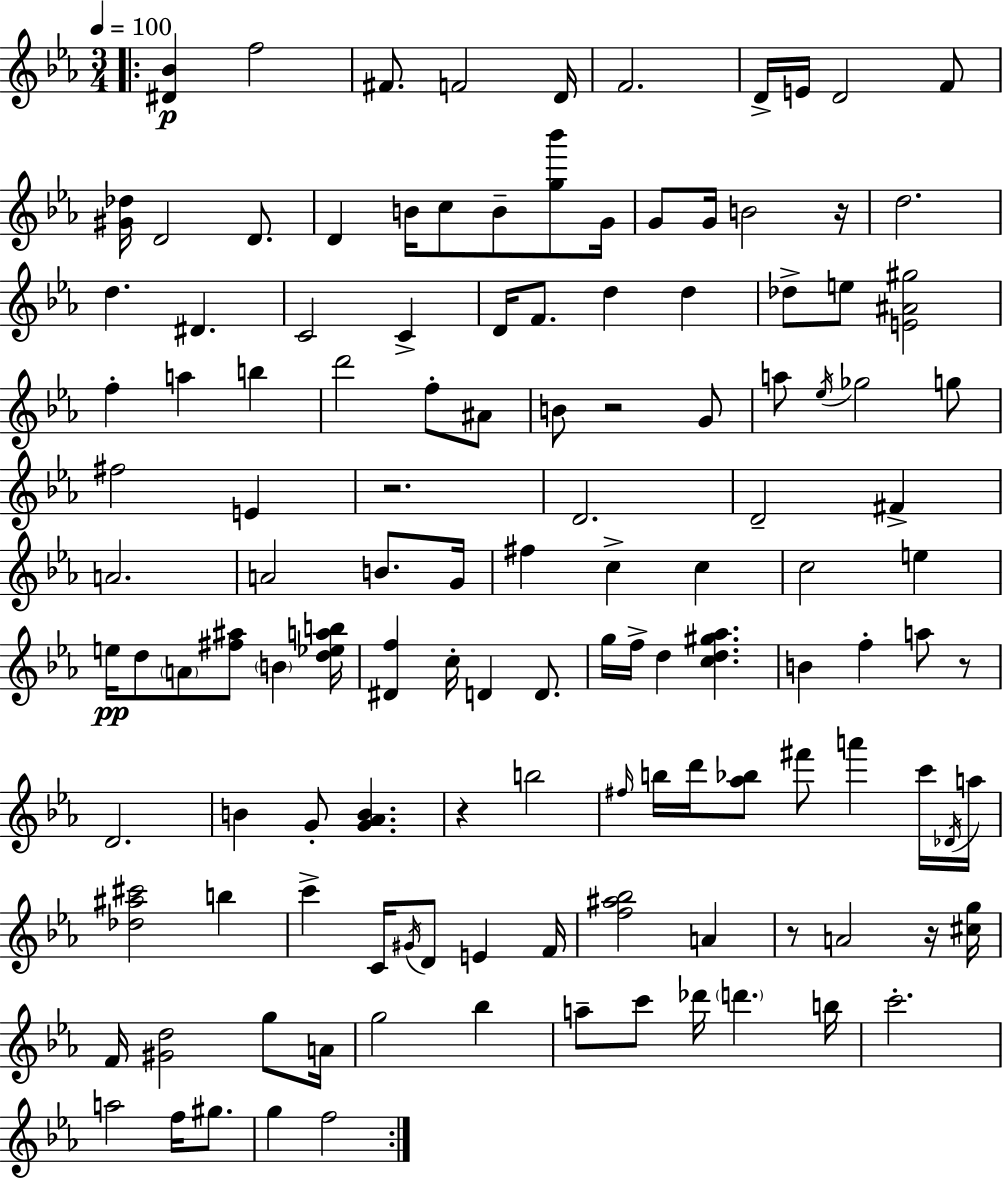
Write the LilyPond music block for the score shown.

{
  \clef treble
  \numericTimeSignature
  \time 3/4
  \key c \minor
  \tempo 4 = 100
  \repeat volta 2 { \bar ".|:" <dis' bes'>4\p f''2 | fis'8. f'2 d'16 | f'2. | d'16-> e'16 d'2 f'8 | \break <gis' des''>16 d'2 d'8. | d'4 b'16 c''8 b'8-- <g'' bes'''>8 g'16 | g'8 g'16 b'2 r16 | d''2. | \break d''4. dis'4. | c'2 c'4-> | d'16 f'8. d''4 d''4 | des''8-> e''8 <e' ais' gis''>2 | \break f''4-. a''4 b''4 | d'''2 f''8-. ais'8 | b'8 r2 g'8 | a''8 \acciaccatura { ees''16 } ges''2 g''8 | \break fis''2 e'4 | r2. | d'2. | d'2-- fis'4-> | \break a'2. | a'2 b'8. g'16 | fis''4 c''4-> c''4 | c''2 e''4 | \break e''16\pp d''8 \parenthesize a'8 <fis'' ais''>8 \parenthesize b'4 <d'' ees'' a'' b''>16 | <dis' f''>4 c''16-. d'4 d'8. | g''16 f''16-> d''4 <c'' d'' gis'' aes''>4. | b'4 f''4-. a''8 r8 | \break d'2. | b'4 g'8-. <g' aes' b'>4. | r4 b''2 | \grace { fis''16 } b''16 d'''16 <aes'' bes''>8 fis'''8 a'''4 c'''16 \acciaccatura { des'16 } a''16 | \break <des'' ais'' cis'''>2 b''4 | c'''4-> c'16 \acciaccatura { gis'16 } d'8 e'4 f'16 | <f'' ais'' bes''>2 a'4 | r8 a'2 r16 <cis'' g''>16 | \break f'16 <gis' d''>2 g''8 a'16 | g''2 bes''4 | a''8-- c'''8 des'''16 \parenthesize d'''4. b''16 | c'''2.-. | \break a''2 f''16 gis''8. | g''4 f''2 | }
}